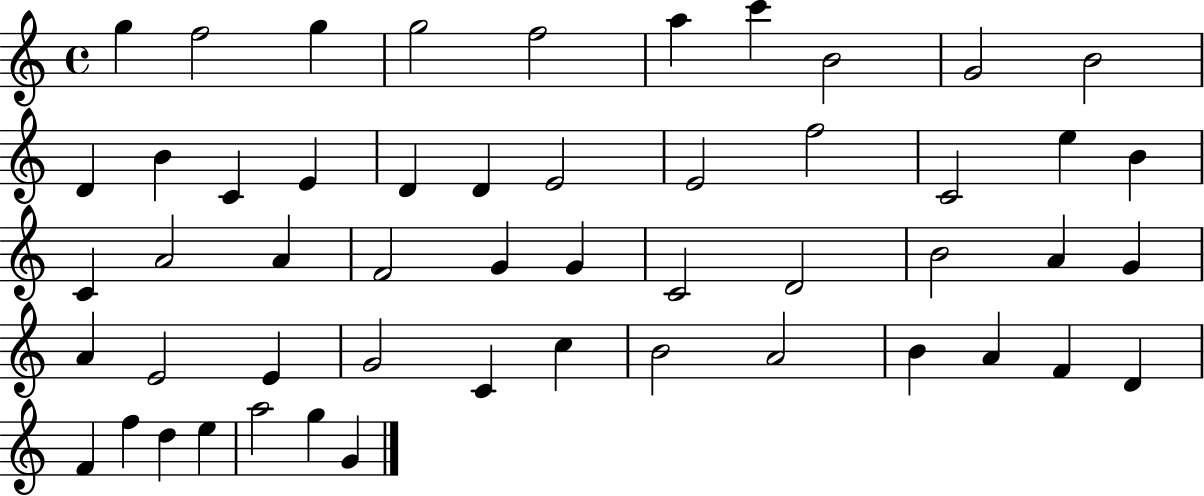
X:1
T:
M:C
L:1/8
K:C
g2 f4 g2 | g4 f4 | a2 c'2 B4 | G4 B4 |
D2 B2 C2 E2 | D2 D2 E4 | E4 f4 | C4 e2 B2 |
C2 A4 A2 | F4 G2 G2 | C4 D4 | B4 A2 G2 |
A2 E4 E2 | G4 C2 c2 | B4 A4 | B2 A2 F2 D2 |
F2 f2 d2 e2 | a4 g2 G2 |]